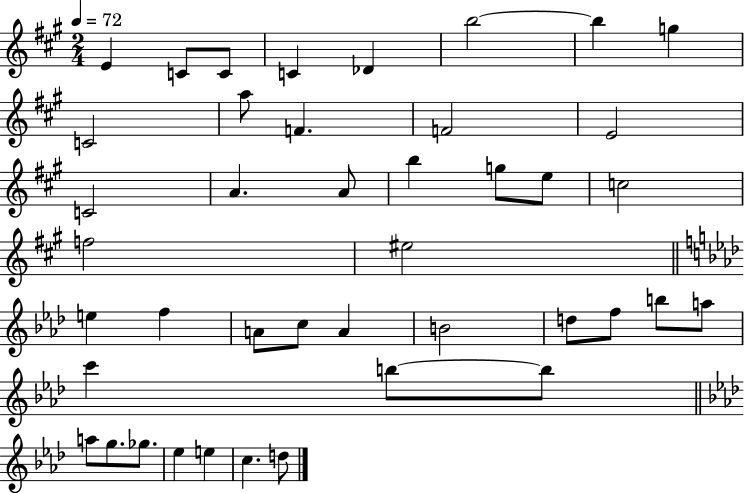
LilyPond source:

{
  \clef treble
  \numericTimeSignature
  \time 2/4
  \key a \major
  \tempo 4 = 72
  e'4 c'8 c'8 | c'4 des'4 | b''2~ | b''4 g''4 | \break c'2 | a''8 f'4. | f'2 | e'2 | \break c'2 | a'4. a'8 | b''4 g''8 e''8 | c''2 | \break f''2 | eis''2 | \bar "||" \break \key aes \major e''4 f''4 | a'8 c''8 a'4 | b'2 | d''8 f''8 b''8 a''8 | \break c'''4 b''8~ b''8 | \bar "||" \break \key aes \major a''8 g''8. ges''8. | ees''4 e''4 | c''4. d''8 | \bar "|."
}